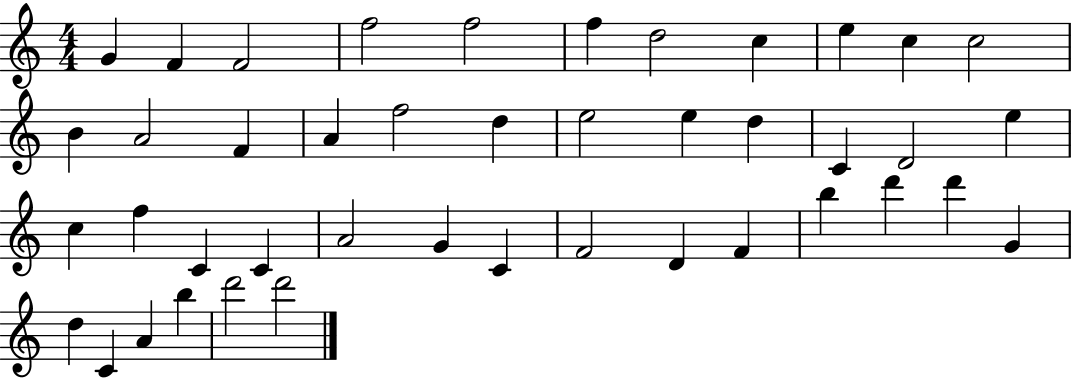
{
  \clef treble
  \numericTimeSignature
  \time 4/4
  \key c \major
  g'4 f'4 f'2 | f''2 f''2 | f''4 d''2 c''4 | e''4 c''4 c''2 | \break b'4 a'2 f'4 | a'4 f''2 d''4 | e''2 e''4 d''4 | c'4 d'2 e''4 | \break c''4 f''4 c'4 c'4 | a'2 g'4 c'4 | f'2 d'4 f'4 | b''4 d'''4 d'''4 g'4 | \break d''4 c'4 a'4 b''4 | d'''2 d'''2 | \bar "|."
}